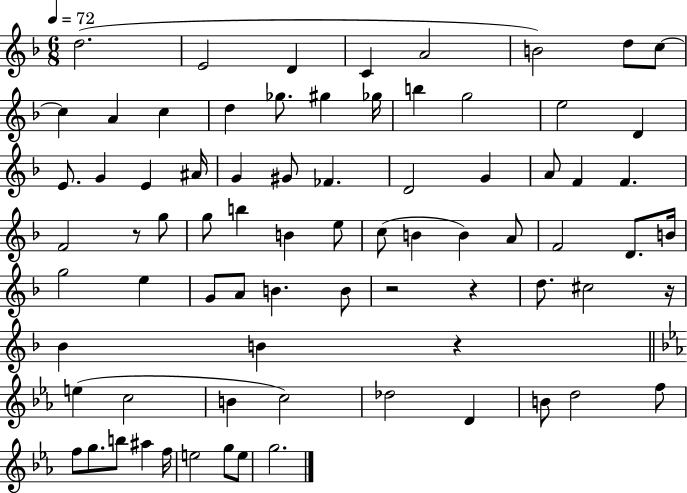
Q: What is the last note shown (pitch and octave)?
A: G5